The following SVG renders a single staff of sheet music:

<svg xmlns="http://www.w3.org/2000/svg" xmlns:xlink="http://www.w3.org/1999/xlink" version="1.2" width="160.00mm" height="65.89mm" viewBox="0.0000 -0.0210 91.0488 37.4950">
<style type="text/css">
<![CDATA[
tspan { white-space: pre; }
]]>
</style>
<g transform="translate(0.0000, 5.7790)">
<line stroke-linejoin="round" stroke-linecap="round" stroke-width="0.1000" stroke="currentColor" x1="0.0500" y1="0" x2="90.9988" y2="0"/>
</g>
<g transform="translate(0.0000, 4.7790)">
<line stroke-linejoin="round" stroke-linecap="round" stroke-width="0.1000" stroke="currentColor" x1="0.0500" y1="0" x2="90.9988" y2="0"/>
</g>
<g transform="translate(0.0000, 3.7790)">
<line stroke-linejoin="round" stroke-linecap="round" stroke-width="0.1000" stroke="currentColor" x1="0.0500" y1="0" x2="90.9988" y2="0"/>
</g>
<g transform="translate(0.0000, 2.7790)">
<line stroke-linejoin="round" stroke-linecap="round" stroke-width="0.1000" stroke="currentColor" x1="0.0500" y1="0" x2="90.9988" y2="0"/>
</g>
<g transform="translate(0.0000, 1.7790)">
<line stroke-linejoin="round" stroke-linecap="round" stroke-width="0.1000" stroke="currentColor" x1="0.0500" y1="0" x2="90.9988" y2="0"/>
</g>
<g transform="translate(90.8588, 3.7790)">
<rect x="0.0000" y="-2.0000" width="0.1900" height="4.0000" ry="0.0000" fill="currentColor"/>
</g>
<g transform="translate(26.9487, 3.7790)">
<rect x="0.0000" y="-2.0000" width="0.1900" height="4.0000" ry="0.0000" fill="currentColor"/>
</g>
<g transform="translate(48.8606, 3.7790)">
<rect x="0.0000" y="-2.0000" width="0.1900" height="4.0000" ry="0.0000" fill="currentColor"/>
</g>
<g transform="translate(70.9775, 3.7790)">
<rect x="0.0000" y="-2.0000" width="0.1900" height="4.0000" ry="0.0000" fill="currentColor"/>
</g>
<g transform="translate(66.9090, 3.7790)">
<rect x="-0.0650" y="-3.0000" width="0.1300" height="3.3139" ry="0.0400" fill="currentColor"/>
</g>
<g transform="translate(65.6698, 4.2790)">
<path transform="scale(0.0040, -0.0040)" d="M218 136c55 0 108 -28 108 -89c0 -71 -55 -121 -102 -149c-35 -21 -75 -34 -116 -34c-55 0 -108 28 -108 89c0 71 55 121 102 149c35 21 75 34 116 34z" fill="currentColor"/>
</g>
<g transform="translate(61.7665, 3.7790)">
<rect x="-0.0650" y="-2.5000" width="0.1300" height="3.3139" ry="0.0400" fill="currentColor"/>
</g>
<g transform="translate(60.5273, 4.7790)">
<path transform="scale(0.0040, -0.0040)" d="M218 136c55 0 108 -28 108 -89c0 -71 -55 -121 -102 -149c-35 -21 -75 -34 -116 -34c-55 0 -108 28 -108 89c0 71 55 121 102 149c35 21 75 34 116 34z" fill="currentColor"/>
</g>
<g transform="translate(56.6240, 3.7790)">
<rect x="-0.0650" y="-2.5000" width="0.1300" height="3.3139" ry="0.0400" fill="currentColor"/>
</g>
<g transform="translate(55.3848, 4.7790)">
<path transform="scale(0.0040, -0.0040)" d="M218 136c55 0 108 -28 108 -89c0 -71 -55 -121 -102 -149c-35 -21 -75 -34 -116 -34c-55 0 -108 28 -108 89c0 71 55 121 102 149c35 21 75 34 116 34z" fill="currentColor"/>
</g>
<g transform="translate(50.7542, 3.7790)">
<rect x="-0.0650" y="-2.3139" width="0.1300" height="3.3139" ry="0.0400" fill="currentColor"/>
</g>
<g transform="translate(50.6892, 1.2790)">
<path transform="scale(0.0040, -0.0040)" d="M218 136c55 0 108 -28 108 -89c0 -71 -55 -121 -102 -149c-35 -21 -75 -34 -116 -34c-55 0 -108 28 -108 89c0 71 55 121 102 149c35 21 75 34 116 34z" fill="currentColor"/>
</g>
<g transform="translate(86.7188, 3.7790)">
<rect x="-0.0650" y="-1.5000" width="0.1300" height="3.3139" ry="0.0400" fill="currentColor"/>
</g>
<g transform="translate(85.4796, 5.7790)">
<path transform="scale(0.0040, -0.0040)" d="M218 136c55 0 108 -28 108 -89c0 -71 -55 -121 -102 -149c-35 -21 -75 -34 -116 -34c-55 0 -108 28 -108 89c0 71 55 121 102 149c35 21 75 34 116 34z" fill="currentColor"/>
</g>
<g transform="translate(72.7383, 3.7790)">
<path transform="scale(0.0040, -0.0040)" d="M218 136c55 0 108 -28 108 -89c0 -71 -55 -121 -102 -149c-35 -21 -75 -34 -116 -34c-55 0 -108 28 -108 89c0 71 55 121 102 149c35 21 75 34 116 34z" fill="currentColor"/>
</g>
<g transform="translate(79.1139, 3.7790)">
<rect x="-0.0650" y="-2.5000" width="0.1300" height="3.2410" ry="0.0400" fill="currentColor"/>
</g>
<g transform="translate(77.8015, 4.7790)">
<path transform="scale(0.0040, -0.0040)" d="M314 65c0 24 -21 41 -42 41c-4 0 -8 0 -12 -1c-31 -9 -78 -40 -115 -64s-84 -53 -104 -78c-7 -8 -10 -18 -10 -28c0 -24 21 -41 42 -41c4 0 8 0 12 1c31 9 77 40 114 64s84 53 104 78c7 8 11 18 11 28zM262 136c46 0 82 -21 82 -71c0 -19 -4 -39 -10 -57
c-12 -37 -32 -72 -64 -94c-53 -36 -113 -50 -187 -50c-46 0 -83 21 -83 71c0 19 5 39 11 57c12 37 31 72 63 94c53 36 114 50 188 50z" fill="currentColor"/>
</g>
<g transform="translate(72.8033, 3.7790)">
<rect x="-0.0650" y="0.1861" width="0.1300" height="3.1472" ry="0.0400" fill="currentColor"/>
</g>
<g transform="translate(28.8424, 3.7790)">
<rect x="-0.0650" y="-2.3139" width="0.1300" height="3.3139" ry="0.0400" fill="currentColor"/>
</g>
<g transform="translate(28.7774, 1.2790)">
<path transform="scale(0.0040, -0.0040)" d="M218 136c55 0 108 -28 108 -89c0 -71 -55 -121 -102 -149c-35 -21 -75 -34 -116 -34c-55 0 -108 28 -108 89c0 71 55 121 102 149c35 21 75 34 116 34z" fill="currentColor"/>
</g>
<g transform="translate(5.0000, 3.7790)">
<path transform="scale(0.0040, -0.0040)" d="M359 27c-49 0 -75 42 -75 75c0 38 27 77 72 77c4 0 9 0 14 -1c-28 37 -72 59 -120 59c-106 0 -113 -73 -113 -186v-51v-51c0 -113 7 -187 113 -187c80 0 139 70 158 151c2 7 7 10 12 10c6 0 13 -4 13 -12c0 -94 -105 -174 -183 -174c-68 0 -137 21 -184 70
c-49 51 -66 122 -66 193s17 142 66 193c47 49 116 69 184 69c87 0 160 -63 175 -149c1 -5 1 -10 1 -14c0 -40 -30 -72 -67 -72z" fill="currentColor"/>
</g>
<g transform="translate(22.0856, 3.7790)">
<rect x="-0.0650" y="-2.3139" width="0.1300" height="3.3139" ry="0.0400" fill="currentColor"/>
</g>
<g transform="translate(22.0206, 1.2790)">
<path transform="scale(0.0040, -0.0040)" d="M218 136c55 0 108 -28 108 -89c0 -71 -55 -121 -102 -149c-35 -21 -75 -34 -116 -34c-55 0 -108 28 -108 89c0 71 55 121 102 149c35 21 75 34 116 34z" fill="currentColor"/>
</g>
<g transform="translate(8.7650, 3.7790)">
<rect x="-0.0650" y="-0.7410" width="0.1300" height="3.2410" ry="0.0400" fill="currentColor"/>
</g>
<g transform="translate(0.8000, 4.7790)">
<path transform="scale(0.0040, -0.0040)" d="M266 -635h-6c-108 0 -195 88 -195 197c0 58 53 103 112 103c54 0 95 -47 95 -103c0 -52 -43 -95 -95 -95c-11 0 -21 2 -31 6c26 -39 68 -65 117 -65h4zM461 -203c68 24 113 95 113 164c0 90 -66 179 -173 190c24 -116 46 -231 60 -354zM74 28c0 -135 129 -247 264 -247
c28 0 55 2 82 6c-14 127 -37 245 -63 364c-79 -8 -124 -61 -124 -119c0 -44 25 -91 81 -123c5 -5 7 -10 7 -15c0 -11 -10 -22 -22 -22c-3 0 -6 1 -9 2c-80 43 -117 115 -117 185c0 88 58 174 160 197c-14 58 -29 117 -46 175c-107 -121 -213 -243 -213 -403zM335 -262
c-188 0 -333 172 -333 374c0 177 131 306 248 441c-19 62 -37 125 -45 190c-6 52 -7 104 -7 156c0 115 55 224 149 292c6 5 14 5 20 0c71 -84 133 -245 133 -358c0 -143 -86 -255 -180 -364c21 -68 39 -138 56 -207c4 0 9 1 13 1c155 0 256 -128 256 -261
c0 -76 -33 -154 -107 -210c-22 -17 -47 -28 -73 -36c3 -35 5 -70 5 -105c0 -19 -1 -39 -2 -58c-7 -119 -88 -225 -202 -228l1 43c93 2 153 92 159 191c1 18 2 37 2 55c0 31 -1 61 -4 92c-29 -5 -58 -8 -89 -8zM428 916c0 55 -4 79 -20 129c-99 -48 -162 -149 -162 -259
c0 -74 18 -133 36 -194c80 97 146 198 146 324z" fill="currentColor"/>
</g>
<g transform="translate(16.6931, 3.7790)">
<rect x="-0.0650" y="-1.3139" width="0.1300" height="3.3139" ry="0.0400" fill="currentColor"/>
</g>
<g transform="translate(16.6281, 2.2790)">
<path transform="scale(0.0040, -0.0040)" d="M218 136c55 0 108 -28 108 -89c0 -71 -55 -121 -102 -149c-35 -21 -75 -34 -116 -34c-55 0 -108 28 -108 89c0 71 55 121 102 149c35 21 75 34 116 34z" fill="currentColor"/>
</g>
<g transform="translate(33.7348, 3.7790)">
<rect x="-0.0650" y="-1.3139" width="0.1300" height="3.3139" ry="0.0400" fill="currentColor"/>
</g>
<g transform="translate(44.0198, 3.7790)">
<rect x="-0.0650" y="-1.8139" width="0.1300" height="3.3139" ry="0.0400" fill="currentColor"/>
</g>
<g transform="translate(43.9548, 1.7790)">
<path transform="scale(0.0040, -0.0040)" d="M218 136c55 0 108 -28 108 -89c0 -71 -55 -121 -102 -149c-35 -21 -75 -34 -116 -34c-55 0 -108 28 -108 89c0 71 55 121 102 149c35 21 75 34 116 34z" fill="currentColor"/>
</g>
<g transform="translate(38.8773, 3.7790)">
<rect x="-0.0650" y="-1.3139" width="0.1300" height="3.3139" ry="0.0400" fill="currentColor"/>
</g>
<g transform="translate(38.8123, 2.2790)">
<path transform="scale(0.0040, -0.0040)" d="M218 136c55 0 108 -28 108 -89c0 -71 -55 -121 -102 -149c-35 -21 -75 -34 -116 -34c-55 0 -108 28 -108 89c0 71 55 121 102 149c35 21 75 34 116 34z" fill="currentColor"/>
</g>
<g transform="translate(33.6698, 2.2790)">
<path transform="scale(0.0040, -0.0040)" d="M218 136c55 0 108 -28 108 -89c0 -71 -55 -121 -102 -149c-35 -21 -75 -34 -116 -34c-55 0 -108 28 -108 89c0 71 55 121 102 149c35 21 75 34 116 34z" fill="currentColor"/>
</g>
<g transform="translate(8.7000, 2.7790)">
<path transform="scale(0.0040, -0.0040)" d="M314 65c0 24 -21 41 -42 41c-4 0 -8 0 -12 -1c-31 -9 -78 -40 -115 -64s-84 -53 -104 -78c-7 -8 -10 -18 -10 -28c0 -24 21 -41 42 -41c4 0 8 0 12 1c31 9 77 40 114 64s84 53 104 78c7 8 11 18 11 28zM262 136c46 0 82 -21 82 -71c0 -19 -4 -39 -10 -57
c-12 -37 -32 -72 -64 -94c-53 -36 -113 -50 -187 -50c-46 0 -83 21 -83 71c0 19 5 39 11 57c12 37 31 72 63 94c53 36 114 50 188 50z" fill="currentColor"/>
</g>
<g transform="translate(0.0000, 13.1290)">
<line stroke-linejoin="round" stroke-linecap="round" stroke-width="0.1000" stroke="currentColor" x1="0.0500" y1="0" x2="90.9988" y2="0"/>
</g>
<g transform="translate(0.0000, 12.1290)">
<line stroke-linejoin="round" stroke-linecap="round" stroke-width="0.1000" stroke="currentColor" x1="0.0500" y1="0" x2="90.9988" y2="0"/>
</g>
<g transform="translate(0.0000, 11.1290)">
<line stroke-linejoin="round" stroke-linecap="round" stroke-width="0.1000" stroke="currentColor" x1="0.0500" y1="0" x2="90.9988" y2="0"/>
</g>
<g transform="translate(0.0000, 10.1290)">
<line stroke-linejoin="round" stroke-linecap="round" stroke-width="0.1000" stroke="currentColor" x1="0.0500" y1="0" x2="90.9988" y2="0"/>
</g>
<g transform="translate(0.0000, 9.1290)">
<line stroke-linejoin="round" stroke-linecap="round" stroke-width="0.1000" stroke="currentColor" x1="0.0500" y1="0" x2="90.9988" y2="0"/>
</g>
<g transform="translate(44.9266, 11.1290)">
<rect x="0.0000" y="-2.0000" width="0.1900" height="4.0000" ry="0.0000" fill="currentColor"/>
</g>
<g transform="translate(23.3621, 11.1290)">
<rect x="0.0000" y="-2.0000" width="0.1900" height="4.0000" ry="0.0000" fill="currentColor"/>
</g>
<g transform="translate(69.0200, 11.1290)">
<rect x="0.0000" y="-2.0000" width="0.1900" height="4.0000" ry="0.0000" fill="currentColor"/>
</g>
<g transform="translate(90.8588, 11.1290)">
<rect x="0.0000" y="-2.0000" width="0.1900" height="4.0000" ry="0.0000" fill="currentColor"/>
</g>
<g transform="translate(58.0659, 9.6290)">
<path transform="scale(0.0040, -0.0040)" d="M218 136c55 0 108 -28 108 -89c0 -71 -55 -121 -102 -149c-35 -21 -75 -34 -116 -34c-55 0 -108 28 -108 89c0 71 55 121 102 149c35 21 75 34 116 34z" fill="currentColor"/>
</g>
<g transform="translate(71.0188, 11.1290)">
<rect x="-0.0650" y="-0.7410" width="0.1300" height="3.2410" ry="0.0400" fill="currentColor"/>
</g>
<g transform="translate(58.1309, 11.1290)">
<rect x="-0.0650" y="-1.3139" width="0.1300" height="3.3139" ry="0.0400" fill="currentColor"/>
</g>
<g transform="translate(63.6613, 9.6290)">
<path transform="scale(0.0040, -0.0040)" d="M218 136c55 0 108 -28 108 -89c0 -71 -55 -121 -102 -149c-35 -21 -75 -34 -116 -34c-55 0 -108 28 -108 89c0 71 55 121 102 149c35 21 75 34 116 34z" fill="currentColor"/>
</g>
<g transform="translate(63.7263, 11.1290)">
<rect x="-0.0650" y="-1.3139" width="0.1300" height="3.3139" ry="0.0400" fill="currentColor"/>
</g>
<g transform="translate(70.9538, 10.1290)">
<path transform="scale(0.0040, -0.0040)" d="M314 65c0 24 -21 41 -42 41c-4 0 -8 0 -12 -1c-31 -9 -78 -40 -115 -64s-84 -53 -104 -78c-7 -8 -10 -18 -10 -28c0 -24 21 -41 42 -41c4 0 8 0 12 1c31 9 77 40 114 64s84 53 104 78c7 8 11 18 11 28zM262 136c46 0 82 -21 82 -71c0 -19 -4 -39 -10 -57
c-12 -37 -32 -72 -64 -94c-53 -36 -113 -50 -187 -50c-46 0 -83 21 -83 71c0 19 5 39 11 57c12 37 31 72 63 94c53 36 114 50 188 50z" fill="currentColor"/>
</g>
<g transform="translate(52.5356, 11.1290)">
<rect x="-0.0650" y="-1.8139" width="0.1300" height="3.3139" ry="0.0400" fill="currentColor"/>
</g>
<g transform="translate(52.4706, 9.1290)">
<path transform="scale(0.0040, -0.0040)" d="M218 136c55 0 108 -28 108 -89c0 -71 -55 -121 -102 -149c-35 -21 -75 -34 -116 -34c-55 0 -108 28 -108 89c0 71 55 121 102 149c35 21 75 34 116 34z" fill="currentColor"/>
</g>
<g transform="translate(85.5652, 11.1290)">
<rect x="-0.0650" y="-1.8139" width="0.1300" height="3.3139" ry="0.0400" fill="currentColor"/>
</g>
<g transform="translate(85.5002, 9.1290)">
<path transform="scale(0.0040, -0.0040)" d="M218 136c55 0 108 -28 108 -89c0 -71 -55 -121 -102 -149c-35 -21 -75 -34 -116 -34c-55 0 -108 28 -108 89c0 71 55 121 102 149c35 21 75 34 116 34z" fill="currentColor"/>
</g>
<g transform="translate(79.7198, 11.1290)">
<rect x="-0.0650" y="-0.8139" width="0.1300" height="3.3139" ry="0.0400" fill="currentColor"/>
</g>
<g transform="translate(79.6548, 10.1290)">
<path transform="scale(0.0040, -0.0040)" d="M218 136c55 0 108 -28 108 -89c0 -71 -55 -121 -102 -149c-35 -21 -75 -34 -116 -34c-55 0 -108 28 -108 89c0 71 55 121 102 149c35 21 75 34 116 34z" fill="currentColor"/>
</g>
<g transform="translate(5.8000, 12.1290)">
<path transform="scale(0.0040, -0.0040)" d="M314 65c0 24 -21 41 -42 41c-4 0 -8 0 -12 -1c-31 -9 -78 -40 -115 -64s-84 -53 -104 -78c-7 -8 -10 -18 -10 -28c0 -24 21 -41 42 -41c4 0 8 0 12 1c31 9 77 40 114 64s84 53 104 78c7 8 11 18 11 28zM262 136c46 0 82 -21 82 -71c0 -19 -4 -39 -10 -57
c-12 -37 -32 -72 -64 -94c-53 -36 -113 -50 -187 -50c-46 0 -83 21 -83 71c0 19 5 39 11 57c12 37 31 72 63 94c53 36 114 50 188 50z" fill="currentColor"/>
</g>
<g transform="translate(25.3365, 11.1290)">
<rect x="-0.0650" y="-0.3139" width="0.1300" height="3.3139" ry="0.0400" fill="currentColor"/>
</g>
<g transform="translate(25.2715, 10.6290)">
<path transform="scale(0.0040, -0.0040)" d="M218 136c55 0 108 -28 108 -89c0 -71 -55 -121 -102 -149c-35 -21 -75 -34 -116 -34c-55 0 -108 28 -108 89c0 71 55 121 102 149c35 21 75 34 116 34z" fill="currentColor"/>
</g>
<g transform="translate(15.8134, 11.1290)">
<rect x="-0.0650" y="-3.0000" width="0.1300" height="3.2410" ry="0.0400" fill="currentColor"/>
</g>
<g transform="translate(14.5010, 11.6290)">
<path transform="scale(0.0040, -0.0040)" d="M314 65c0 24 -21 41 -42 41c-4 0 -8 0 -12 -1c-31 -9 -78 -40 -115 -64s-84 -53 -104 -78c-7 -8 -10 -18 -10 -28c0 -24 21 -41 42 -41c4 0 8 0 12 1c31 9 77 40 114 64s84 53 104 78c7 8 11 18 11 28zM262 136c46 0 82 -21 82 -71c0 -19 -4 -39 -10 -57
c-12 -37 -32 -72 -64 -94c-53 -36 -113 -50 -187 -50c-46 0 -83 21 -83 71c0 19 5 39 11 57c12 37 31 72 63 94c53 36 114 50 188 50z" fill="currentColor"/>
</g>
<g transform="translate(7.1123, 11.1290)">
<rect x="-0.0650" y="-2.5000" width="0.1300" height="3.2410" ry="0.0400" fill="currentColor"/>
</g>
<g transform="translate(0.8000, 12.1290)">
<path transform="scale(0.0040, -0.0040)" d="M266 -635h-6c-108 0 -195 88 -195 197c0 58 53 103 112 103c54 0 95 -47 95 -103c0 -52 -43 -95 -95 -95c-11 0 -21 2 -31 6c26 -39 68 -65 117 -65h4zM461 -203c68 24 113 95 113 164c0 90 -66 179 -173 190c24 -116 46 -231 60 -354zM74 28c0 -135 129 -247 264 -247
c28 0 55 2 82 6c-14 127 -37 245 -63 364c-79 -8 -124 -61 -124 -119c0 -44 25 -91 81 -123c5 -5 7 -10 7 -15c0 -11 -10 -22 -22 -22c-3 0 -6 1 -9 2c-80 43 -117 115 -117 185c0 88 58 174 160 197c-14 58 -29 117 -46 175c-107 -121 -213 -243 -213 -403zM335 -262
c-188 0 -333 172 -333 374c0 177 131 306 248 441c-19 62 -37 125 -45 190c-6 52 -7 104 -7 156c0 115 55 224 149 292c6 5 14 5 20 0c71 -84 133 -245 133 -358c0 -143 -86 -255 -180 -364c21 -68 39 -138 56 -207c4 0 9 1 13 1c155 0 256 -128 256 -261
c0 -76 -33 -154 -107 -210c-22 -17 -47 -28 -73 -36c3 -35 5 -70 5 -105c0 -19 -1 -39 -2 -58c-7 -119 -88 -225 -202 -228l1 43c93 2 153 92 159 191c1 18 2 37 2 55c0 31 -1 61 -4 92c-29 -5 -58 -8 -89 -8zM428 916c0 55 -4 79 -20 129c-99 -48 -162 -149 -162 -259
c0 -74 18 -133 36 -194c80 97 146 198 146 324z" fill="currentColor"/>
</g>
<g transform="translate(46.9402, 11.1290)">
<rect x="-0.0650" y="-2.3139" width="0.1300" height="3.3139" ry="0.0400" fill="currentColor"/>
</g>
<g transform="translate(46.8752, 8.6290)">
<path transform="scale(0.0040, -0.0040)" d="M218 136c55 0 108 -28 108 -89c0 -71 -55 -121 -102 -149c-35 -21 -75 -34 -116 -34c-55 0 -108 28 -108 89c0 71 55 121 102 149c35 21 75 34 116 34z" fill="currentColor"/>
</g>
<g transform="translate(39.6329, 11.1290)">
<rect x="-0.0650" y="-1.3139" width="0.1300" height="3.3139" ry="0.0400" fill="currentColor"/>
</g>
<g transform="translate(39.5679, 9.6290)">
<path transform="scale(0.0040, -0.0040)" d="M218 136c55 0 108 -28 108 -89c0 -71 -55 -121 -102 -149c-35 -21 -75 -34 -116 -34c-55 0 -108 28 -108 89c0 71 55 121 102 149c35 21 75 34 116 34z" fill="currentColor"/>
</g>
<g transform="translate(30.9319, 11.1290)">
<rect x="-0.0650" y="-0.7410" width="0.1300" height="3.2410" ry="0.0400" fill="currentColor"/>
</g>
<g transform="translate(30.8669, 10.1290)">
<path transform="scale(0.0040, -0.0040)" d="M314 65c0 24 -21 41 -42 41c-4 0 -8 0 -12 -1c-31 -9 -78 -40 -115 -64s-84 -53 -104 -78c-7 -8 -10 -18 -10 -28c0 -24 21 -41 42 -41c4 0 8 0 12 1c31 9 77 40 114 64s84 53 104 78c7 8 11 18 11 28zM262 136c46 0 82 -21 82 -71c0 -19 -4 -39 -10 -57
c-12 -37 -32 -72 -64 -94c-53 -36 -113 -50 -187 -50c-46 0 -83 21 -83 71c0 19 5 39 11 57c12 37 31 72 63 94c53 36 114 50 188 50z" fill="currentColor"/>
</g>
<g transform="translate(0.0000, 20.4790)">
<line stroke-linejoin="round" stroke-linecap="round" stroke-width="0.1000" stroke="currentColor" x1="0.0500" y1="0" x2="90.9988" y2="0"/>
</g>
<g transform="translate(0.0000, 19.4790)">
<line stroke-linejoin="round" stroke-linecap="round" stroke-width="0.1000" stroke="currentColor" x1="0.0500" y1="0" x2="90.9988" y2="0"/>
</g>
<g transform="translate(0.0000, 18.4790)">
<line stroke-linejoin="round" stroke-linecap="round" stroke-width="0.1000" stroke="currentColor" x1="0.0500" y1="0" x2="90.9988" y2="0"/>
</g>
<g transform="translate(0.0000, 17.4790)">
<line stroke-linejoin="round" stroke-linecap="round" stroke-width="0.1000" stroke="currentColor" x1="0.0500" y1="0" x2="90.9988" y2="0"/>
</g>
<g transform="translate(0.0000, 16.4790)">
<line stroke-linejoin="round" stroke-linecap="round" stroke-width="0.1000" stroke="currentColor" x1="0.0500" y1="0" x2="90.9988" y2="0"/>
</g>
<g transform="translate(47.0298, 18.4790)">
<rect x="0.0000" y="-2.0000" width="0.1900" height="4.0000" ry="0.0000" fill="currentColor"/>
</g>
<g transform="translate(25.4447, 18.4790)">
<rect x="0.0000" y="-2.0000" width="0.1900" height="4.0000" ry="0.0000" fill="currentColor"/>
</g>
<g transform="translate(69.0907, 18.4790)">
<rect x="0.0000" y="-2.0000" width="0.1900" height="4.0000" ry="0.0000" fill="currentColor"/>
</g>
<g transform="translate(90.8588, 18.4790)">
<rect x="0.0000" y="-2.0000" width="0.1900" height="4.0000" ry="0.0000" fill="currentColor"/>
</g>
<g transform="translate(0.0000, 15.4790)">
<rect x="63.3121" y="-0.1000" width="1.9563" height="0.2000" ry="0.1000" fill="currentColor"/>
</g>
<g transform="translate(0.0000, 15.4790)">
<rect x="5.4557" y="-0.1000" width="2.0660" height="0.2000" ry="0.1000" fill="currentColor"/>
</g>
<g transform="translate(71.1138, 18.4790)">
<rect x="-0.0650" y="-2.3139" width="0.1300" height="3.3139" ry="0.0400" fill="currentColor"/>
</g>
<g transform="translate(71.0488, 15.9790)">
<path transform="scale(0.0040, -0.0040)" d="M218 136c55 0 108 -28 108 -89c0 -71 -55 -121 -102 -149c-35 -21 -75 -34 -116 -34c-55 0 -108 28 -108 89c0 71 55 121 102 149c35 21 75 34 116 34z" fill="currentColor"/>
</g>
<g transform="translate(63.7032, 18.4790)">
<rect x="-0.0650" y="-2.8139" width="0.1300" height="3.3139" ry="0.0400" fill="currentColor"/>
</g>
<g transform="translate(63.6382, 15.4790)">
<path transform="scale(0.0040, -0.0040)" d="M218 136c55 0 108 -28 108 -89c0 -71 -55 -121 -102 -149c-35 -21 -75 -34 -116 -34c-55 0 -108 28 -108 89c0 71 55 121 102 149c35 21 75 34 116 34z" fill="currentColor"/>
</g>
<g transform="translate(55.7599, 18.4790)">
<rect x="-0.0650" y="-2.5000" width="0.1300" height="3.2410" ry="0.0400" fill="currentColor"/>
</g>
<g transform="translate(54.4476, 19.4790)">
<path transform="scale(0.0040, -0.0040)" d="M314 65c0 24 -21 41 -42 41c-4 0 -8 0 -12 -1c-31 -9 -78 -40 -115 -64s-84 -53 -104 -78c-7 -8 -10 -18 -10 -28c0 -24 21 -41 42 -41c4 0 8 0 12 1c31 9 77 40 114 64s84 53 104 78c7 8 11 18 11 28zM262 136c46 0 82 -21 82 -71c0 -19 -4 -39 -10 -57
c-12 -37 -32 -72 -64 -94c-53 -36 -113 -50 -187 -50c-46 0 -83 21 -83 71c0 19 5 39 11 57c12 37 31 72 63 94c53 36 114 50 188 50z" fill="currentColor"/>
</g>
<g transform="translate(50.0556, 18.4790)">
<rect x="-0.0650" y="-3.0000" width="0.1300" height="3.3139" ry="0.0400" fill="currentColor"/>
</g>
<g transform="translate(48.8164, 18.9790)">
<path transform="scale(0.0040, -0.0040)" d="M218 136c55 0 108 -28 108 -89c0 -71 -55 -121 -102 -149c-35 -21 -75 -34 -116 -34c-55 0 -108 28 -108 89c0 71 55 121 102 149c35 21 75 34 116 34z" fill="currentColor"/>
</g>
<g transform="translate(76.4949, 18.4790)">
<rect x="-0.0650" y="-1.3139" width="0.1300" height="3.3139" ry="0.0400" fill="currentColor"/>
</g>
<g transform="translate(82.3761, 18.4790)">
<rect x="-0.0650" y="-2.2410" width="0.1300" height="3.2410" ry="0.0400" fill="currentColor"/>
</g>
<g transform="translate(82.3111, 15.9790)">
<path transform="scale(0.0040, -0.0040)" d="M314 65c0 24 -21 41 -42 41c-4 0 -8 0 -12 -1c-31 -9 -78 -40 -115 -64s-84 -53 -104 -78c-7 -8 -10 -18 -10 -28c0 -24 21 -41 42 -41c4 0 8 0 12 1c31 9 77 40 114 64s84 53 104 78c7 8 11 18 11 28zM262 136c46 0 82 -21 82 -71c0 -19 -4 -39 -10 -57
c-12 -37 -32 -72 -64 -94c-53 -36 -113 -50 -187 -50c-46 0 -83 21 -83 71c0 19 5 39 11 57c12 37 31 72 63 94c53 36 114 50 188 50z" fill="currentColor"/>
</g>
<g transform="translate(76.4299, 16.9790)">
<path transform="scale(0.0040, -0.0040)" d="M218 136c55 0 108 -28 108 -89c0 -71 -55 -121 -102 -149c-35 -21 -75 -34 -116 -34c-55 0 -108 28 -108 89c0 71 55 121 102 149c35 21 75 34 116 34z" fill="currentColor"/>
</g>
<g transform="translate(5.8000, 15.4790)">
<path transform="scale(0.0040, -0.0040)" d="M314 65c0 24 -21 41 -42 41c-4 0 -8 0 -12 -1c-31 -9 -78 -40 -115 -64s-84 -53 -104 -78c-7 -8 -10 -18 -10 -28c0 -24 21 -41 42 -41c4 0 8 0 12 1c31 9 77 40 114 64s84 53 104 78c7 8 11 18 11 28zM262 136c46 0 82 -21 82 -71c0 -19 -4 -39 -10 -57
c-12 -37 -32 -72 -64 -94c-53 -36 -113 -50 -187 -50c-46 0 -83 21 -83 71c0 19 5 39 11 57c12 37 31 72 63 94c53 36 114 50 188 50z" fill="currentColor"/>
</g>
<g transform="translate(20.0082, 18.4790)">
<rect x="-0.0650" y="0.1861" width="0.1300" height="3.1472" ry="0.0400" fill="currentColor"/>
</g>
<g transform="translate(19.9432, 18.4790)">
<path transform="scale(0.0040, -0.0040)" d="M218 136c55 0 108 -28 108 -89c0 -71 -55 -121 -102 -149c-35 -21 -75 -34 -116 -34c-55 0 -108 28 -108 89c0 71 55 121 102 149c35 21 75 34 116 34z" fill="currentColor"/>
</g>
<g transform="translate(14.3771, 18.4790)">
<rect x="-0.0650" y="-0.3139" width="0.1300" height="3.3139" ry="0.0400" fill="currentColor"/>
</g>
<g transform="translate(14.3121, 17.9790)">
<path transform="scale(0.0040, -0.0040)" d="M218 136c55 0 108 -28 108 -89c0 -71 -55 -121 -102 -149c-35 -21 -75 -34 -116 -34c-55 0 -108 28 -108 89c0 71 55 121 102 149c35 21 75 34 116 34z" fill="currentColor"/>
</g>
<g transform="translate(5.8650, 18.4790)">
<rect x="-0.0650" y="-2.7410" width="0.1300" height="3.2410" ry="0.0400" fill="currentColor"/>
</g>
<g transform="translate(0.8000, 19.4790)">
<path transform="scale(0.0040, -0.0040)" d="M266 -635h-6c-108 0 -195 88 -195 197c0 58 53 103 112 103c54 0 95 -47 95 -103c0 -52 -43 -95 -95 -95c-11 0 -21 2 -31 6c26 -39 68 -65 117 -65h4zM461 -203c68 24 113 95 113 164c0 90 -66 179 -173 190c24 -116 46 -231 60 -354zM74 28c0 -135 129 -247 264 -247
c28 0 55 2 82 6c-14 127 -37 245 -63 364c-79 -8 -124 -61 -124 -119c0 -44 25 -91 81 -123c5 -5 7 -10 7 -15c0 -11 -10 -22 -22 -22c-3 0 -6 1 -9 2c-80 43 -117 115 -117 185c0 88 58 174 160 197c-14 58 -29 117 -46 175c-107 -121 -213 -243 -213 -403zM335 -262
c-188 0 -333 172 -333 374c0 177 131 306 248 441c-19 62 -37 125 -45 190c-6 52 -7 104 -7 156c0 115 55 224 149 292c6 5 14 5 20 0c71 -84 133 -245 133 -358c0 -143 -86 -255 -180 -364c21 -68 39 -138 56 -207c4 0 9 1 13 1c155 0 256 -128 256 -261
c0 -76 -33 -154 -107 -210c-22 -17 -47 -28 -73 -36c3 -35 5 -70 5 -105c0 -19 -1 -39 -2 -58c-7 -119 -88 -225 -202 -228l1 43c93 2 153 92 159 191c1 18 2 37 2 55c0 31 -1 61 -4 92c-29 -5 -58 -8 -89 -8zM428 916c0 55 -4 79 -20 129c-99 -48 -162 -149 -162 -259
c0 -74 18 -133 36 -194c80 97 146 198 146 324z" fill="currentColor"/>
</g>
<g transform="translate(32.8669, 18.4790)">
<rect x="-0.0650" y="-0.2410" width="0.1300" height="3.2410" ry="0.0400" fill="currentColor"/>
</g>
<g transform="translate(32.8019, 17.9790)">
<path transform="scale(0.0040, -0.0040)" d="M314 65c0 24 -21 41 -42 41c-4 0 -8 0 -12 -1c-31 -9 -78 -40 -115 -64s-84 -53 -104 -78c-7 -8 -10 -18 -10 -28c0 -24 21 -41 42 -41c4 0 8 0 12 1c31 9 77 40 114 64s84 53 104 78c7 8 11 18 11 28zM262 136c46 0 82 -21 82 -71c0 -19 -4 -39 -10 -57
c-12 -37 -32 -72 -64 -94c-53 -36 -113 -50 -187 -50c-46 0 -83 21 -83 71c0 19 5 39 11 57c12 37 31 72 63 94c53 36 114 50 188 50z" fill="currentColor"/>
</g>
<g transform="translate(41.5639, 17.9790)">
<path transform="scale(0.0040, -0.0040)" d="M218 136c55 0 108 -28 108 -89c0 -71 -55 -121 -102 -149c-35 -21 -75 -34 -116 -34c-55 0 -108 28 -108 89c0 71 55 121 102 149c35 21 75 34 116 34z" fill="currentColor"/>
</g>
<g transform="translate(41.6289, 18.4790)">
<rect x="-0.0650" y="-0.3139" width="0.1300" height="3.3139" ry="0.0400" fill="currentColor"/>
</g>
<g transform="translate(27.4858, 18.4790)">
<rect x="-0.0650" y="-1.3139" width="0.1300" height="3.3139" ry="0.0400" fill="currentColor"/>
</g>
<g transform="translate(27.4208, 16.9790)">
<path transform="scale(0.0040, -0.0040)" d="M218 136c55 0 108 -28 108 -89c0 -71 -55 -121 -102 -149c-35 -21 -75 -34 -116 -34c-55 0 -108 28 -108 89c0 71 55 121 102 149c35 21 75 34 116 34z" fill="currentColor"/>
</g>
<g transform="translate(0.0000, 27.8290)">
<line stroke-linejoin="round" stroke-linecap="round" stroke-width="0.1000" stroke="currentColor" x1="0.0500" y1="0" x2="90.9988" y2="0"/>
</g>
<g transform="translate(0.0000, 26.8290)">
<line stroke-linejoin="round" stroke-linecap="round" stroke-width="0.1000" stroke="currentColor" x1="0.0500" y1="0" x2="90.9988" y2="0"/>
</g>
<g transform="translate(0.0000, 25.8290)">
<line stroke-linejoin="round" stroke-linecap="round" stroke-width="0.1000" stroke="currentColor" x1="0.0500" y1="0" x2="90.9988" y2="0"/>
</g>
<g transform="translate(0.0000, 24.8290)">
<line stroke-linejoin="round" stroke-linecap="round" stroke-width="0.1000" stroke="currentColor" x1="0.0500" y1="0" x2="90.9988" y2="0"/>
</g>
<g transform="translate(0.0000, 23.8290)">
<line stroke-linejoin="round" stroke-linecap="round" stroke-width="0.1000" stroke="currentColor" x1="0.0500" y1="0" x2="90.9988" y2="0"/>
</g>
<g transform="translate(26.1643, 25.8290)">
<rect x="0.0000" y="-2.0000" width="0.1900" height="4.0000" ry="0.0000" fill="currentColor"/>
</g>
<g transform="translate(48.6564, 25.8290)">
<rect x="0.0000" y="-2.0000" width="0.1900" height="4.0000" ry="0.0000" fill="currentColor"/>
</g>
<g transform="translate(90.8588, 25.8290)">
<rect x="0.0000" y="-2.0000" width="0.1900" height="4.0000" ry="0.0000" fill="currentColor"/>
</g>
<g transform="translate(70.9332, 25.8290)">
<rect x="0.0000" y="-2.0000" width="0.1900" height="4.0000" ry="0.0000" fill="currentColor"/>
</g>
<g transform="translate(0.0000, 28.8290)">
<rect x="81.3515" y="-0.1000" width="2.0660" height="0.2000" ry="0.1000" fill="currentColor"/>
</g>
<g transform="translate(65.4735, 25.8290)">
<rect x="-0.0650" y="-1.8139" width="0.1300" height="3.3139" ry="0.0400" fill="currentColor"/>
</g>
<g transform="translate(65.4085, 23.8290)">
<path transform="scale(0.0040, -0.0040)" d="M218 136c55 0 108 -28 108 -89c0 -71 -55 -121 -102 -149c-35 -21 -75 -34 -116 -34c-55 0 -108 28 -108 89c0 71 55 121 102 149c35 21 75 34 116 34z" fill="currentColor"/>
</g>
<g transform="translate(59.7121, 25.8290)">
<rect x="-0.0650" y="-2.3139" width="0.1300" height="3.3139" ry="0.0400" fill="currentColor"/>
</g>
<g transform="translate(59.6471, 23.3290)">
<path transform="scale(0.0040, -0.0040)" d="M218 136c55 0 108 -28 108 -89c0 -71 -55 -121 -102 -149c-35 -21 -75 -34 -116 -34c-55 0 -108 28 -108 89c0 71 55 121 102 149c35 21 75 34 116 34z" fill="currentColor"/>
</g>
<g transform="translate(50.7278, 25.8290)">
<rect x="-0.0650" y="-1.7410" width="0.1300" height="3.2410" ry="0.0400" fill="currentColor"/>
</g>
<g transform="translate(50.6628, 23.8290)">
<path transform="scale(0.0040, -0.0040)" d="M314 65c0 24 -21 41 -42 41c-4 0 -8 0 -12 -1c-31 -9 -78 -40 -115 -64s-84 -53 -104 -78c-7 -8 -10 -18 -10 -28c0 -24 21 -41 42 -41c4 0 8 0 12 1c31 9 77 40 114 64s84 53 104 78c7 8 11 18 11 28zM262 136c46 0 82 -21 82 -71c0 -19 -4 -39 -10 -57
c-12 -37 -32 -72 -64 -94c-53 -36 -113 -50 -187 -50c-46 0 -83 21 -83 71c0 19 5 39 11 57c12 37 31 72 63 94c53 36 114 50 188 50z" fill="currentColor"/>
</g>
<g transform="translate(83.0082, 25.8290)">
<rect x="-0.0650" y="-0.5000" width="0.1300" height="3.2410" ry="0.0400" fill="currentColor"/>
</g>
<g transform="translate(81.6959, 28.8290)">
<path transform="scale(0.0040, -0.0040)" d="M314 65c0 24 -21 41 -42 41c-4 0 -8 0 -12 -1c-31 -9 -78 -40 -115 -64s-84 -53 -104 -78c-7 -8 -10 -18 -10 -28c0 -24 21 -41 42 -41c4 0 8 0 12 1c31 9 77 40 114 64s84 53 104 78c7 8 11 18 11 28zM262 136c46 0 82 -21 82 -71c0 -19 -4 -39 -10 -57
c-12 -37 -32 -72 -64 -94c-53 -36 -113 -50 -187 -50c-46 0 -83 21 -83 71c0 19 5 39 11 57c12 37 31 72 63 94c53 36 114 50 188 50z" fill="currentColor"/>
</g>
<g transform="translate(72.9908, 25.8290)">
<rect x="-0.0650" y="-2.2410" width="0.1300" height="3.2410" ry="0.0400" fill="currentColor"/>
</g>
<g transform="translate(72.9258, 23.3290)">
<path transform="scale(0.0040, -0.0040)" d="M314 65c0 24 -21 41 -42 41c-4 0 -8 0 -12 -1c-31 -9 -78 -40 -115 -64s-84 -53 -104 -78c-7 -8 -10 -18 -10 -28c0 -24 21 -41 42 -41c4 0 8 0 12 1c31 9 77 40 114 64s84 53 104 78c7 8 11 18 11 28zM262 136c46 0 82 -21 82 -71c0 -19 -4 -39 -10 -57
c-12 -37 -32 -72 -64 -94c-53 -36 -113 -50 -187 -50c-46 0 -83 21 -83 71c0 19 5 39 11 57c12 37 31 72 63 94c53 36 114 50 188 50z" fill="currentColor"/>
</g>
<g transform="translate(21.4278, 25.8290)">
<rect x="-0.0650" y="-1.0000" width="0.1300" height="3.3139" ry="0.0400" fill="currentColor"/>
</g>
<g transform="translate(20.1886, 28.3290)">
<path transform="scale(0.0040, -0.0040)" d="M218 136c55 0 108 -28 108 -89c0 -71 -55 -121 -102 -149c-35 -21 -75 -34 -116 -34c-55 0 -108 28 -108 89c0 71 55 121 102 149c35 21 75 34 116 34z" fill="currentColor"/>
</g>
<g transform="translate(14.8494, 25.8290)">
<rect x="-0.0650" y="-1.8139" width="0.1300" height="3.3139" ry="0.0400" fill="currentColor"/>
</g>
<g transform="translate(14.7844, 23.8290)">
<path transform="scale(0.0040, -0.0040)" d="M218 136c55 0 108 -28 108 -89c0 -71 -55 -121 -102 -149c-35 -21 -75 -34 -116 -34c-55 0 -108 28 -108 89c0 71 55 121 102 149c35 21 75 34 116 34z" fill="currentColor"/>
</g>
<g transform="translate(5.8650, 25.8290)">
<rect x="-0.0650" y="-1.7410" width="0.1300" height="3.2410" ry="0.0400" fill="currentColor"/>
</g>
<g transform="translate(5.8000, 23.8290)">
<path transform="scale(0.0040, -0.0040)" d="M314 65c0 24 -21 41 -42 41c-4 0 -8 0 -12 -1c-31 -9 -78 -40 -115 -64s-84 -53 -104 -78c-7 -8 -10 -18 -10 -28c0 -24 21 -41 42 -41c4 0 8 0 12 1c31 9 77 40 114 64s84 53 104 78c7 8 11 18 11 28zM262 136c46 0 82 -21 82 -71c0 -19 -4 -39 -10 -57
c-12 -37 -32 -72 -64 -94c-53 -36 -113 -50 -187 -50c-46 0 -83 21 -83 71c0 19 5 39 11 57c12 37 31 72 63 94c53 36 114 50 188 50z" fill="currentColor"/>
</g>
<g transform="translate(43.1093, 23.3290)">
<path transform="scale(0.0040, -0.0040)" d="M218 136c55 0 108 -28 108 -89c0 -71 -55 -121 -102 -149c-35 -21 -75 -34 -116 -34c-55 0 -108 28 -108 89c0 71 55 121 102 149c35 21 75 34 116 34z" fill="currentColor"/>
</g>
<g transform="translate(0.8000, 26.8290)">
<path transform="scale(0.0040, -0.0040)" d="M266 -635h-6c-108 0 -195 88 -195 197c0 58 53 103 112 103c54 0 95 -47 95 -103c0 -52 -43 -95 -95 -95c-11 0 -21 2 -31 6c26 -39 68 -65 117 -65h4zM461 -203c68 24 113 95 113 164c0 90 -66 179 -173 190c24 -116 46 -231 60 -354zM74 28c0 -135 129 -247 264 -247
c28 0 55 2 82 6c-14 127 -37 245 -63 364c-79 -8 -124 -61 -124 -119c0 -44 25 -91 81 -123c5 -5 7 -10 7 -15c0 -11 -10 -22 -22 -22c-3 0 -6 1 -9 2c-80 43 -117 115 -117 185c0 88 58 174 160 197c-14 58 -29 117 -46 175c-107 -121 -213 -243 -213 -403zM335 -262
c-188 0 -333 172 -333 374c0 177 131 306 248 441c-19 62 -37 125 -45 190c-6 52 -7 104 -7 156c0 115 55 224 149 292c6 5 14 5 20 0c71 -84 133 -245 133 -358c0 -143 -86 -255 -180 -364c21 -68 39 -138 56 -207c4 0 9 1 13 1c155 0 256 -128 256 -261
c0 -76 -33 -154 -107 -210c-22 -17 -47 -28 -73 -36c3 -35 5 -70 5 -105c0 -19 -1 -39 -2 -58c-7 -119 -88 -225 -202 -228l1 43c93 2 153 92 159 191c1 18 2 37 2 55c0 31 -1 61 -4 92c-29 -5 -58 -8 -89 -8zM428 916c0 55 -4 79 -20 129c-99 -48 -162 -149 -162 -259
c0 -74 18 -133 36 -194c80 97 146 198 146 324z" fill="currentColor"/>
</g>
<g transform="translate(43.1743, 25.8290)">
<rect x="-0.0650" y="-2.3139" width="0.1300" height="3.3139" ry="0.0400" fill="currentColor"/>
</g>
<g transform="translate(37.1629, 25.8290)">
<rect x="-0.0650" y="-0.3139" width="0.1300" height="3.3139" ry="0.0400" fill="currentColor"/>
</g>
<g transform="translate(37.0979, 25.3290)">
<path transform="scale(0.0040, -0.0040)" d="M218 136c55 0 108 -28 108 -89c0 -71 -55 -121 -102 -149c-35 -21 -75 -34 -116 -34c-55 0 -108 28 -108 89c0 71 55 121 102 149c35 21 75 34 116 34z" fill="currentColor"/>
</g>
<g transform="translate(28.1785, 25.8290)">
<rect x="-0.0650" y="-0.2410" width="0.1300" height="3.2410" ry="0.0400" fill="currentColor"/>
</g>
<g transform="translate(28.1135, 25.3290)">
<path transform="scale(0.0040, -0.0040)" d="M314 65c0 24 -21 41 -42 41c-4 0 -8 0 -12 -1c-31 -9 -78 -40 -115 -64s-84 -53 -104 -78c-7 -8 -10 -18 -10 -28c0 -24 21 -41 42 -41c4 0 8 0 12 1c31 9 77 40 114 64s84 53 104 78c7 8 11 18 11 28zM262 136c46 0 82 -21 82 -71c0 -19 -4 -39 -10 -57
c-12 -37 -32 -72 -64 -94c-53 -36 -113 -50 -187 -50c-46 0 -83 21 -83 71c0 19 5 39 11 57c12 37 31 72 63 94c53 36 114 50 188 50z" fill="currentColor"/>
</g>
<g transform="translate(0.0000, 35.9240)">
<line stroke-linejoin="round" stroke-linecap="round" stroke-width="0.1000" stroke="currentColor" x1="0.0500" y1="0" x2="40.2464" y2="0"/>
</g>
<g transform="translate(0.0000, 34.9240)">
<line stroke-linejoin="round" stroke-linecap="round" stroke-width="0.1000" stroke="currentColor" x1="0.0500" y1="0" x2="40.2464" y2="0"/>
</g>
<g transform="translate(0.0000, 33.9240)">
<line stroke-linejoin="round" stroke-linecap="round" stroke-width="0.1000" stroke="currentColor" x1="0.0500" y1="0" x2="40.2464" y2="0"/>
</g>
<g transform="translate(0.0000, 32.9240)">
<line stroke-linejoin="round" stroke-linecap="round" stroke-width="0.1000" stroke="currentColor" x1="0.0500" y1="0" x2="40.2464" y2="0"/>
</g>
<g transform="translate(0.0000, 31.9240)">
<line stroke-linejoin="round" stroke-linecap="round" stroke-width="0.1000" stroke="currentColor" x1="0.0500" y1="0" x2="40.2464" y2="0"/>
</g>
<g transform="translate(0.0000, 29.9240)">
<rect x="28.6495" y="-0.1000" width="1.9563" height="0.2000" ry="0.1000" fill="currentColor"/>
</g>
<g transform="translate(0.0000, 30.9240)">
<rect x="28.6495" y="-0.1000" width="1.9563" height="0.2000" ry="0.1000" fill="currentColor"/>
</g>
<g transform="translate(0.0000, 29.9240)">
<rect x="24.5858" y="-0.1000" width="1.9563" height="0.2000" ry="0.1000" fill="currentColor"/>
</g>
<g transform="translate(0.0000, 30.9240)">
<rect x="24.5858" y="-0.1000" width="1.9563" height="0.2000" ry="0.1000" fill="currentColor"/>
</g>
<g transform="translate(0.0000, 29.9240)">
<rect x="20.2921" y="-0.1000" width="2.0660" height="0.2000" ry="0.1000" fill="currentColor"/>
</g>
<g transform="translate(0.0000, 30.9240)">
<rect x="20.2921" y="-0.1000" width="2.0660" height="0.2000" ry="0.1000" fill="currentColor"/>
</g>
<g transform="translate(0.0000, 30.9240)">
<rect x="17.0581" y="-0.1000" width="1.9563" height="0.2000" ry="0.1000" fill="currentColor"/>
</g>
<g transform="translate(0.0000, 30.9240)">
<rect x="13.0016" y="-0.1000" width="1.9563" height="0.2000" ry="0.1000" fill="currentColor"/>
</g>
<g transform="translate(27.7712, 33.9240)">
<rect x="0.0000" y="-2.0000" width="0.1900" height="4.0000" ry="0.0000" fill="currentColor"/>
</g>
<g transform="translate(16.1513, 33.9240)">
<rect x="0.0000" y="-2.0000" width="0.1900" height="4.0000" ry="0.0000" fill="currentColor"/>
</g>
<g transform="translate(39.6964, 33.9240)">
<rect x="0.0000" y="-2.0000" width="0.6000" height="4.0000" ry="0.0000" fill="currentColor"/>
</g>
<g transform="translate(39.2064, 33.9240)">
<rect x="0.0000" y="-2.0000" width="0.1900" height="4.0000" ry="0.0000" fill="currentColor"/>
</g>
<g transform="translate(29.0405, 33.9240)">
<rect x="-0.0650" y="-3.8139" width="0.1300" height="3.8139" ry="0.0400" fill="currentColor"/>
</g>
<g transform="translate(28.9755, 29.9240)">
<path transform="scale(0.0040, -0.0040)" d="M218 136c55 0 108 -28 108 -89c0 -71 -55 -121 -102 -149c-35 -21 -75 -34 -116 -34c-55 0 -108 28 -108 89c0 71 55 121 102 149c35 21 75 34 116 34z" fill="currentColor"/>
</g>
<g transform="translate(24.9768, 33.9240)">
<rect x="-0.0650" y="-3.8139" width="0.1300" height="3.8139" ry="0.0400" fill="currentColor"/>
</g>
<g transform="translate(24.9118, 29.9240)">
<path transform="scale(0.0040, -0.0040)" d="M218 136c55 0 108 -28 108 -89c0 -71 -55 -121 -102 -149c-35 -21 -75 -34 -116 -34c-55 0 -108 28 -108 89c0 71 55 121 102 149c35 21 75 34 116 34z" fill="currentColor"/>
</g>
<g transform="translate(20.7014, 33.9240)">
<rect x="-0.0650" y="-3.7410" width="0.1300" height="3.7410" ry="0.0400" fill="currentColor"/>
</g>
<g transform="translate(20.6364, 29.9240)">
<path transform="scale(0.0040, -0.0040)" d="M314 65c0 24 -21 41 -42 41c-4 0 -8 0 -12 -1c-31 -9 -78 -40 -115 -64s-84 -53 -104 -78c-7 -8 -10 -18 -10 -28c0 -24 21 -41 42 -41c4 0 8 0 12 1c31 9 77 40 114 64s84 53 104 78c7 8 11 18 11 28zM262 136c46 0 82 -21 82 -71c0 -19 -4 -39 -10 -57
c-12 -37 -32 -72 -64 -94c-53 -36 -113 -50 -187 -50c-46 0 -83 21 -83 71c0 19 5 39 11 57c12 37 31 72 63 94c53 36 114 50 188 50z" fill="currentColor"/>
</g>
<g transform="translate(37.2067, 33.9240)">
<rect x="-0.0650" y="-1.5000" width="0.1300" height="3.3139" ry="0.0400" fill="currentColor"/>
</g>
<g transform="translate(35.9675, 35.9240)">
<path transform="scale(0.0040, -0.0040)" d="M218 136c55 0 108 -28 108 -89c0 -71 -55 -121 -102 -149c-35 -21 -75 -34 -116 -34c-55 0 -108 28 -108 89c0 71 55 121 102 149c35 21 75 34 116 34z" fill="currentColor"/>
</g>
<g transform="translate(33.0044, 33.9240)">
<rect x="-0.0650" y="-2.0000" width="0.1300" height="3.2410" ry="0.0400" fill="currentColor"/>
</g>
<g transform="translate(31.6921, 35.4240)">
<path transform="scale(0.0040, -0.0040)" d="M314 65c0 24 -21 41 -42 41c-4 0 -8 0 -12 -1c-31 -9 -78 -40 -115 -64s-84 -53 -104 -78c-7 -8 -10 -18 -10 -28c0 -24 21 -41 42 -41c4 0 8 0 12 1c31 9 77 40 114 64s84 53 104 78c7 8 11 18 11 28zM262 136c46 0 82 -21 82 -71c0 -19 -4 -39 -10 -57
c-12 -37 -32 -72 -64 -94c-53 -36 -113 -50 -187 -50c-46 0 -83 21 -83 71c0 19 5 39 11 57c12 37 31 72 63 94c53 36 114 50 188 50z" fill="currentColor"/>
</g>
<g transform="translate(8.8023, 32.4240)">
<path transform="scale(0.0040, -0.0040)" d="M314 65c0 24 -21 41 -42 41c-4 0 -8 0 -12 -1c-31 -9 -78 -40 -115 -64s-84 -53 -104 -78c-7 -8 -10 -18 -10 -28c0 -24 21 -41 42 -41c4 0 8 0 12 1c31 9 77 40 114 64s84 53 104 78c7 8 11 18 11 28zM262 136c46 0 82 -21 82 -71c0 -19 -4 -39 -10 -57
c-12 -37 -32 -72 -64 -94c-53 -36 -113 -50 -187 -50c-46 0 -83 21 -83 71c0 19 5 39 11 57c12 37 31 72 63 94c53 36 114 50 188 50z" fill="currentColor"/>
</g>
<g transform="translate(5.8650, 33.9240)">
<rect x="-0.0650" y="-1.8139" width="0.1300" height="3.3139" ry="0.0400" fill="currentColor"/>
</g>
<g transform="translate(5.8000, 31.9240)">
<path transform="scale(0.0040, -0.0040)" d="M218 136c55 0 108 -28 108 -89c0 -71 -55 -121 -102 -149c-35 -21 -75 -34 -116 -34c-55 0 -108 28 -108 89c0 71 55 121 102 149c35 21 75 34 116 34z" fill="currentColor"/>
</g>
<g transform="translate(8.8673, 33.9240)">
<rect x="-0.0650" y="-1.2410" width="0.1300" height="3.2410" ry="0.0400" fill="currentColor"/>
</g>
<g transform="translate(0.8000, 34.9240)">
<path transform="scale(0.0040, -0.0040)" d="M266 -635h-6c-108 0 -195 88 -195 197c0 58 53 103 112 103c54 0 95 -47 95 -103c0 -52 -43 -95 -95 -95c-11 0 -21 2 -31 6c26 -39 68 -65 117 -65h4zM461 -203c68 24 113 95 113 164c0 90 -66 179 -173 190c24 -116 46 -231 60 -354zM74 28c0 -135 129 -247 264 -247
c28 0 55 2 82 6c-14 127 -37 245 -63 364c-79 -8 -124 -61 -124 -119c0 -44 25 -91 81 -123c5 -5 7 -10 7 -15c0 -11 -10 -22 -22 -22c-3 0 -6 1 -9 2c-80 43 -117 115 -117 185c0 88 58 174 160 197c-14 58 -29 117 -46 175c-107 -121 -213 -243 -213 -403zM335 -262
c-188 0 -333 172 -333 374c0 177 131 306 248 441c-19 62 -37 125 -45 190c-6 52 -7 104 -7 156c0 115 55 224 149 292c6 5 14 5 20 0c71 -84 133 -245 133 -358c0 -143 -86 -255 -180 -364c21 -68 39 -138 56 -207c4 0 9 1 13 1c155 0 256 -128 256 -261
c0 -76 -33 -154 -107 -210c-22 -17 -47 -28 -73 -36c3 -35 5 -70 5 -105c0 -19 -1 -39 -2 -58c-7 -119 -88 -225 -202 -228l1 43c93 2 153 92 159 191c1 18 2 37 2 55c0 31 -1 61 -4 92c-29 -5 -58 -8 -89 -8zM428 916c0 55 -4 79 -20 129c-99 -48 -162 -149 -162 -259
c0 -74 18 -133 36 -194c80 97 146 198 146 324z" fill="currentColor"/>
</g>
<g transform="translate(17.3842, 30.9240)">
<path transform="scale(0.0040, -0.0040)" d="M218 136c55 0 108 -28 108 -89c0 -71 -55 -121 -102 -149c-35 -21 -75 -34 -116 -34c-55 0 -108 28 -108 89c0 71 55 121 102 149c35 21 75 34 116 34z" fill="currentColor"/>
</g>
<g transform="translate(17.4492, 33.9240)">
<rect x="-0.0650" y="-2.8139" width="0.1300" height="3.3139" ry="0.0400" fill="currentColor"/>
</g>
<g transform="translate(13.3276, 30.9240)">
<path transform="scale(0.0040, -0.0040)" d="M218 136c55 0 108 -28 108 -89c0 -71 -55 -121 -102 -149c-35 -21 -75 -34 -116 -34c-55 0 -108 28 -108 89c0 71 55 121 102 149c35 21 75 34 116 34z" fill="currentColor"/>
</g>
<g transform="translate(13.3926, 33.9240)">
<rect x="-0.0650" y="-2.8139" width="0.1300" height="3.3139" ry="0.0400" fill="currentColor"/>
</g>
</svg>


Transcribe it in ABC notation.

X:1
T:
M:C
L:1/8
K:C
d4 e2 g2 | g2 e2 e2 f2 | g2 G2 G2 A2 | B2 G4 E2 |
G4 A4 | c2 d4 e2 | g2 f2 e2 e2 | d4 d2 f2 |
a4 c2 B2 | e2 c4 c2 | A2 G4 a2 | g2 e2 g4 |
f4 f2 D2 | c4 c2 g2 | f4 g2 f2 | g4 C4 |
f2 e4 a2 | a2 c'4 c'2 | c'2 F4 E2 |]